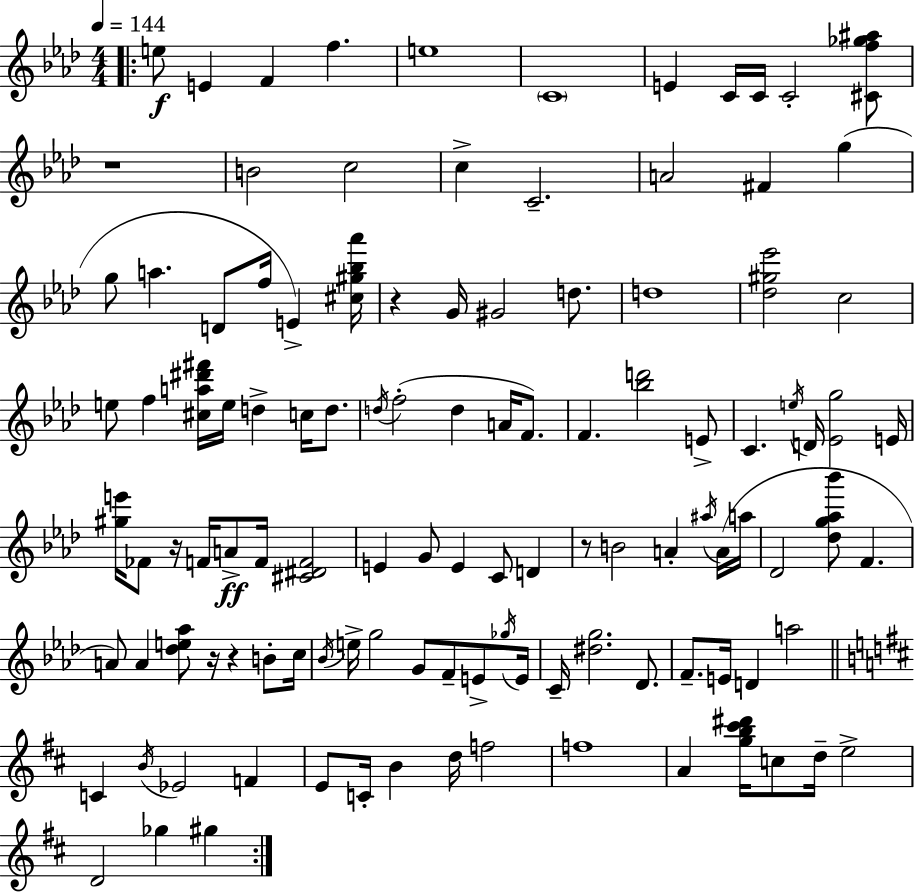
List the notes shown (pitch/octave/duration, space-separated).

E5/e E4/q F4/q F5/q. E5/w C4/w E4/q C4/s C4/s C4/h [C#4,F5,Gb5,A#5]/e R/w B4/h C5/h C5/q C4/h. A4/h F#4/q G5/q G5/e A5/q. D4/e F5/s E4/q [C#5,G#5,Bb5,Ab6]/s R/q G4/s G#4/h D5/e. D5/w [Db5,G#5,Eb6]/h C5/h E5/e F5/q [C#5,A5,D#6,F#6]/s E5/s D5/q C5/s D5/e. {D5/s} F5/h D5/q A4/s F4/e. F4/q. [Bb5,D6]/h E4/e C4/q. {E5/s} D4/s [Eb4,G5]/h E4/s [G#5,E6]/s Fb4/e R/s F4/s A4/e F4/s [C#4,D#4,F4]/h E4/q G4/e E4/q C4/e D4/q R/e B4/h A4/q {A#5/s} A4/s A5/s Db4/h [Db5,G5,Ab5,Bb6]/e F4/q. A4/e A4/q [Db5,E5,Ab5]/e R/s R/q B4/e C5/s {Bb4/s} E5/s G5/h G4/e F4/e E4/e {Gb5/s} E4/s C4/s [D#5,G5]/h. Db4/e. F4/e. E4/s D4/q A5/h C4/q {B4/s} Eb4/h F4/q E4/e C4/s B4/q D5/s F5/h F5/w A4/q [G5,B5,C#6,D#6]/s C5/e D5/s E5/h D4/h Gb5/q G#5/q